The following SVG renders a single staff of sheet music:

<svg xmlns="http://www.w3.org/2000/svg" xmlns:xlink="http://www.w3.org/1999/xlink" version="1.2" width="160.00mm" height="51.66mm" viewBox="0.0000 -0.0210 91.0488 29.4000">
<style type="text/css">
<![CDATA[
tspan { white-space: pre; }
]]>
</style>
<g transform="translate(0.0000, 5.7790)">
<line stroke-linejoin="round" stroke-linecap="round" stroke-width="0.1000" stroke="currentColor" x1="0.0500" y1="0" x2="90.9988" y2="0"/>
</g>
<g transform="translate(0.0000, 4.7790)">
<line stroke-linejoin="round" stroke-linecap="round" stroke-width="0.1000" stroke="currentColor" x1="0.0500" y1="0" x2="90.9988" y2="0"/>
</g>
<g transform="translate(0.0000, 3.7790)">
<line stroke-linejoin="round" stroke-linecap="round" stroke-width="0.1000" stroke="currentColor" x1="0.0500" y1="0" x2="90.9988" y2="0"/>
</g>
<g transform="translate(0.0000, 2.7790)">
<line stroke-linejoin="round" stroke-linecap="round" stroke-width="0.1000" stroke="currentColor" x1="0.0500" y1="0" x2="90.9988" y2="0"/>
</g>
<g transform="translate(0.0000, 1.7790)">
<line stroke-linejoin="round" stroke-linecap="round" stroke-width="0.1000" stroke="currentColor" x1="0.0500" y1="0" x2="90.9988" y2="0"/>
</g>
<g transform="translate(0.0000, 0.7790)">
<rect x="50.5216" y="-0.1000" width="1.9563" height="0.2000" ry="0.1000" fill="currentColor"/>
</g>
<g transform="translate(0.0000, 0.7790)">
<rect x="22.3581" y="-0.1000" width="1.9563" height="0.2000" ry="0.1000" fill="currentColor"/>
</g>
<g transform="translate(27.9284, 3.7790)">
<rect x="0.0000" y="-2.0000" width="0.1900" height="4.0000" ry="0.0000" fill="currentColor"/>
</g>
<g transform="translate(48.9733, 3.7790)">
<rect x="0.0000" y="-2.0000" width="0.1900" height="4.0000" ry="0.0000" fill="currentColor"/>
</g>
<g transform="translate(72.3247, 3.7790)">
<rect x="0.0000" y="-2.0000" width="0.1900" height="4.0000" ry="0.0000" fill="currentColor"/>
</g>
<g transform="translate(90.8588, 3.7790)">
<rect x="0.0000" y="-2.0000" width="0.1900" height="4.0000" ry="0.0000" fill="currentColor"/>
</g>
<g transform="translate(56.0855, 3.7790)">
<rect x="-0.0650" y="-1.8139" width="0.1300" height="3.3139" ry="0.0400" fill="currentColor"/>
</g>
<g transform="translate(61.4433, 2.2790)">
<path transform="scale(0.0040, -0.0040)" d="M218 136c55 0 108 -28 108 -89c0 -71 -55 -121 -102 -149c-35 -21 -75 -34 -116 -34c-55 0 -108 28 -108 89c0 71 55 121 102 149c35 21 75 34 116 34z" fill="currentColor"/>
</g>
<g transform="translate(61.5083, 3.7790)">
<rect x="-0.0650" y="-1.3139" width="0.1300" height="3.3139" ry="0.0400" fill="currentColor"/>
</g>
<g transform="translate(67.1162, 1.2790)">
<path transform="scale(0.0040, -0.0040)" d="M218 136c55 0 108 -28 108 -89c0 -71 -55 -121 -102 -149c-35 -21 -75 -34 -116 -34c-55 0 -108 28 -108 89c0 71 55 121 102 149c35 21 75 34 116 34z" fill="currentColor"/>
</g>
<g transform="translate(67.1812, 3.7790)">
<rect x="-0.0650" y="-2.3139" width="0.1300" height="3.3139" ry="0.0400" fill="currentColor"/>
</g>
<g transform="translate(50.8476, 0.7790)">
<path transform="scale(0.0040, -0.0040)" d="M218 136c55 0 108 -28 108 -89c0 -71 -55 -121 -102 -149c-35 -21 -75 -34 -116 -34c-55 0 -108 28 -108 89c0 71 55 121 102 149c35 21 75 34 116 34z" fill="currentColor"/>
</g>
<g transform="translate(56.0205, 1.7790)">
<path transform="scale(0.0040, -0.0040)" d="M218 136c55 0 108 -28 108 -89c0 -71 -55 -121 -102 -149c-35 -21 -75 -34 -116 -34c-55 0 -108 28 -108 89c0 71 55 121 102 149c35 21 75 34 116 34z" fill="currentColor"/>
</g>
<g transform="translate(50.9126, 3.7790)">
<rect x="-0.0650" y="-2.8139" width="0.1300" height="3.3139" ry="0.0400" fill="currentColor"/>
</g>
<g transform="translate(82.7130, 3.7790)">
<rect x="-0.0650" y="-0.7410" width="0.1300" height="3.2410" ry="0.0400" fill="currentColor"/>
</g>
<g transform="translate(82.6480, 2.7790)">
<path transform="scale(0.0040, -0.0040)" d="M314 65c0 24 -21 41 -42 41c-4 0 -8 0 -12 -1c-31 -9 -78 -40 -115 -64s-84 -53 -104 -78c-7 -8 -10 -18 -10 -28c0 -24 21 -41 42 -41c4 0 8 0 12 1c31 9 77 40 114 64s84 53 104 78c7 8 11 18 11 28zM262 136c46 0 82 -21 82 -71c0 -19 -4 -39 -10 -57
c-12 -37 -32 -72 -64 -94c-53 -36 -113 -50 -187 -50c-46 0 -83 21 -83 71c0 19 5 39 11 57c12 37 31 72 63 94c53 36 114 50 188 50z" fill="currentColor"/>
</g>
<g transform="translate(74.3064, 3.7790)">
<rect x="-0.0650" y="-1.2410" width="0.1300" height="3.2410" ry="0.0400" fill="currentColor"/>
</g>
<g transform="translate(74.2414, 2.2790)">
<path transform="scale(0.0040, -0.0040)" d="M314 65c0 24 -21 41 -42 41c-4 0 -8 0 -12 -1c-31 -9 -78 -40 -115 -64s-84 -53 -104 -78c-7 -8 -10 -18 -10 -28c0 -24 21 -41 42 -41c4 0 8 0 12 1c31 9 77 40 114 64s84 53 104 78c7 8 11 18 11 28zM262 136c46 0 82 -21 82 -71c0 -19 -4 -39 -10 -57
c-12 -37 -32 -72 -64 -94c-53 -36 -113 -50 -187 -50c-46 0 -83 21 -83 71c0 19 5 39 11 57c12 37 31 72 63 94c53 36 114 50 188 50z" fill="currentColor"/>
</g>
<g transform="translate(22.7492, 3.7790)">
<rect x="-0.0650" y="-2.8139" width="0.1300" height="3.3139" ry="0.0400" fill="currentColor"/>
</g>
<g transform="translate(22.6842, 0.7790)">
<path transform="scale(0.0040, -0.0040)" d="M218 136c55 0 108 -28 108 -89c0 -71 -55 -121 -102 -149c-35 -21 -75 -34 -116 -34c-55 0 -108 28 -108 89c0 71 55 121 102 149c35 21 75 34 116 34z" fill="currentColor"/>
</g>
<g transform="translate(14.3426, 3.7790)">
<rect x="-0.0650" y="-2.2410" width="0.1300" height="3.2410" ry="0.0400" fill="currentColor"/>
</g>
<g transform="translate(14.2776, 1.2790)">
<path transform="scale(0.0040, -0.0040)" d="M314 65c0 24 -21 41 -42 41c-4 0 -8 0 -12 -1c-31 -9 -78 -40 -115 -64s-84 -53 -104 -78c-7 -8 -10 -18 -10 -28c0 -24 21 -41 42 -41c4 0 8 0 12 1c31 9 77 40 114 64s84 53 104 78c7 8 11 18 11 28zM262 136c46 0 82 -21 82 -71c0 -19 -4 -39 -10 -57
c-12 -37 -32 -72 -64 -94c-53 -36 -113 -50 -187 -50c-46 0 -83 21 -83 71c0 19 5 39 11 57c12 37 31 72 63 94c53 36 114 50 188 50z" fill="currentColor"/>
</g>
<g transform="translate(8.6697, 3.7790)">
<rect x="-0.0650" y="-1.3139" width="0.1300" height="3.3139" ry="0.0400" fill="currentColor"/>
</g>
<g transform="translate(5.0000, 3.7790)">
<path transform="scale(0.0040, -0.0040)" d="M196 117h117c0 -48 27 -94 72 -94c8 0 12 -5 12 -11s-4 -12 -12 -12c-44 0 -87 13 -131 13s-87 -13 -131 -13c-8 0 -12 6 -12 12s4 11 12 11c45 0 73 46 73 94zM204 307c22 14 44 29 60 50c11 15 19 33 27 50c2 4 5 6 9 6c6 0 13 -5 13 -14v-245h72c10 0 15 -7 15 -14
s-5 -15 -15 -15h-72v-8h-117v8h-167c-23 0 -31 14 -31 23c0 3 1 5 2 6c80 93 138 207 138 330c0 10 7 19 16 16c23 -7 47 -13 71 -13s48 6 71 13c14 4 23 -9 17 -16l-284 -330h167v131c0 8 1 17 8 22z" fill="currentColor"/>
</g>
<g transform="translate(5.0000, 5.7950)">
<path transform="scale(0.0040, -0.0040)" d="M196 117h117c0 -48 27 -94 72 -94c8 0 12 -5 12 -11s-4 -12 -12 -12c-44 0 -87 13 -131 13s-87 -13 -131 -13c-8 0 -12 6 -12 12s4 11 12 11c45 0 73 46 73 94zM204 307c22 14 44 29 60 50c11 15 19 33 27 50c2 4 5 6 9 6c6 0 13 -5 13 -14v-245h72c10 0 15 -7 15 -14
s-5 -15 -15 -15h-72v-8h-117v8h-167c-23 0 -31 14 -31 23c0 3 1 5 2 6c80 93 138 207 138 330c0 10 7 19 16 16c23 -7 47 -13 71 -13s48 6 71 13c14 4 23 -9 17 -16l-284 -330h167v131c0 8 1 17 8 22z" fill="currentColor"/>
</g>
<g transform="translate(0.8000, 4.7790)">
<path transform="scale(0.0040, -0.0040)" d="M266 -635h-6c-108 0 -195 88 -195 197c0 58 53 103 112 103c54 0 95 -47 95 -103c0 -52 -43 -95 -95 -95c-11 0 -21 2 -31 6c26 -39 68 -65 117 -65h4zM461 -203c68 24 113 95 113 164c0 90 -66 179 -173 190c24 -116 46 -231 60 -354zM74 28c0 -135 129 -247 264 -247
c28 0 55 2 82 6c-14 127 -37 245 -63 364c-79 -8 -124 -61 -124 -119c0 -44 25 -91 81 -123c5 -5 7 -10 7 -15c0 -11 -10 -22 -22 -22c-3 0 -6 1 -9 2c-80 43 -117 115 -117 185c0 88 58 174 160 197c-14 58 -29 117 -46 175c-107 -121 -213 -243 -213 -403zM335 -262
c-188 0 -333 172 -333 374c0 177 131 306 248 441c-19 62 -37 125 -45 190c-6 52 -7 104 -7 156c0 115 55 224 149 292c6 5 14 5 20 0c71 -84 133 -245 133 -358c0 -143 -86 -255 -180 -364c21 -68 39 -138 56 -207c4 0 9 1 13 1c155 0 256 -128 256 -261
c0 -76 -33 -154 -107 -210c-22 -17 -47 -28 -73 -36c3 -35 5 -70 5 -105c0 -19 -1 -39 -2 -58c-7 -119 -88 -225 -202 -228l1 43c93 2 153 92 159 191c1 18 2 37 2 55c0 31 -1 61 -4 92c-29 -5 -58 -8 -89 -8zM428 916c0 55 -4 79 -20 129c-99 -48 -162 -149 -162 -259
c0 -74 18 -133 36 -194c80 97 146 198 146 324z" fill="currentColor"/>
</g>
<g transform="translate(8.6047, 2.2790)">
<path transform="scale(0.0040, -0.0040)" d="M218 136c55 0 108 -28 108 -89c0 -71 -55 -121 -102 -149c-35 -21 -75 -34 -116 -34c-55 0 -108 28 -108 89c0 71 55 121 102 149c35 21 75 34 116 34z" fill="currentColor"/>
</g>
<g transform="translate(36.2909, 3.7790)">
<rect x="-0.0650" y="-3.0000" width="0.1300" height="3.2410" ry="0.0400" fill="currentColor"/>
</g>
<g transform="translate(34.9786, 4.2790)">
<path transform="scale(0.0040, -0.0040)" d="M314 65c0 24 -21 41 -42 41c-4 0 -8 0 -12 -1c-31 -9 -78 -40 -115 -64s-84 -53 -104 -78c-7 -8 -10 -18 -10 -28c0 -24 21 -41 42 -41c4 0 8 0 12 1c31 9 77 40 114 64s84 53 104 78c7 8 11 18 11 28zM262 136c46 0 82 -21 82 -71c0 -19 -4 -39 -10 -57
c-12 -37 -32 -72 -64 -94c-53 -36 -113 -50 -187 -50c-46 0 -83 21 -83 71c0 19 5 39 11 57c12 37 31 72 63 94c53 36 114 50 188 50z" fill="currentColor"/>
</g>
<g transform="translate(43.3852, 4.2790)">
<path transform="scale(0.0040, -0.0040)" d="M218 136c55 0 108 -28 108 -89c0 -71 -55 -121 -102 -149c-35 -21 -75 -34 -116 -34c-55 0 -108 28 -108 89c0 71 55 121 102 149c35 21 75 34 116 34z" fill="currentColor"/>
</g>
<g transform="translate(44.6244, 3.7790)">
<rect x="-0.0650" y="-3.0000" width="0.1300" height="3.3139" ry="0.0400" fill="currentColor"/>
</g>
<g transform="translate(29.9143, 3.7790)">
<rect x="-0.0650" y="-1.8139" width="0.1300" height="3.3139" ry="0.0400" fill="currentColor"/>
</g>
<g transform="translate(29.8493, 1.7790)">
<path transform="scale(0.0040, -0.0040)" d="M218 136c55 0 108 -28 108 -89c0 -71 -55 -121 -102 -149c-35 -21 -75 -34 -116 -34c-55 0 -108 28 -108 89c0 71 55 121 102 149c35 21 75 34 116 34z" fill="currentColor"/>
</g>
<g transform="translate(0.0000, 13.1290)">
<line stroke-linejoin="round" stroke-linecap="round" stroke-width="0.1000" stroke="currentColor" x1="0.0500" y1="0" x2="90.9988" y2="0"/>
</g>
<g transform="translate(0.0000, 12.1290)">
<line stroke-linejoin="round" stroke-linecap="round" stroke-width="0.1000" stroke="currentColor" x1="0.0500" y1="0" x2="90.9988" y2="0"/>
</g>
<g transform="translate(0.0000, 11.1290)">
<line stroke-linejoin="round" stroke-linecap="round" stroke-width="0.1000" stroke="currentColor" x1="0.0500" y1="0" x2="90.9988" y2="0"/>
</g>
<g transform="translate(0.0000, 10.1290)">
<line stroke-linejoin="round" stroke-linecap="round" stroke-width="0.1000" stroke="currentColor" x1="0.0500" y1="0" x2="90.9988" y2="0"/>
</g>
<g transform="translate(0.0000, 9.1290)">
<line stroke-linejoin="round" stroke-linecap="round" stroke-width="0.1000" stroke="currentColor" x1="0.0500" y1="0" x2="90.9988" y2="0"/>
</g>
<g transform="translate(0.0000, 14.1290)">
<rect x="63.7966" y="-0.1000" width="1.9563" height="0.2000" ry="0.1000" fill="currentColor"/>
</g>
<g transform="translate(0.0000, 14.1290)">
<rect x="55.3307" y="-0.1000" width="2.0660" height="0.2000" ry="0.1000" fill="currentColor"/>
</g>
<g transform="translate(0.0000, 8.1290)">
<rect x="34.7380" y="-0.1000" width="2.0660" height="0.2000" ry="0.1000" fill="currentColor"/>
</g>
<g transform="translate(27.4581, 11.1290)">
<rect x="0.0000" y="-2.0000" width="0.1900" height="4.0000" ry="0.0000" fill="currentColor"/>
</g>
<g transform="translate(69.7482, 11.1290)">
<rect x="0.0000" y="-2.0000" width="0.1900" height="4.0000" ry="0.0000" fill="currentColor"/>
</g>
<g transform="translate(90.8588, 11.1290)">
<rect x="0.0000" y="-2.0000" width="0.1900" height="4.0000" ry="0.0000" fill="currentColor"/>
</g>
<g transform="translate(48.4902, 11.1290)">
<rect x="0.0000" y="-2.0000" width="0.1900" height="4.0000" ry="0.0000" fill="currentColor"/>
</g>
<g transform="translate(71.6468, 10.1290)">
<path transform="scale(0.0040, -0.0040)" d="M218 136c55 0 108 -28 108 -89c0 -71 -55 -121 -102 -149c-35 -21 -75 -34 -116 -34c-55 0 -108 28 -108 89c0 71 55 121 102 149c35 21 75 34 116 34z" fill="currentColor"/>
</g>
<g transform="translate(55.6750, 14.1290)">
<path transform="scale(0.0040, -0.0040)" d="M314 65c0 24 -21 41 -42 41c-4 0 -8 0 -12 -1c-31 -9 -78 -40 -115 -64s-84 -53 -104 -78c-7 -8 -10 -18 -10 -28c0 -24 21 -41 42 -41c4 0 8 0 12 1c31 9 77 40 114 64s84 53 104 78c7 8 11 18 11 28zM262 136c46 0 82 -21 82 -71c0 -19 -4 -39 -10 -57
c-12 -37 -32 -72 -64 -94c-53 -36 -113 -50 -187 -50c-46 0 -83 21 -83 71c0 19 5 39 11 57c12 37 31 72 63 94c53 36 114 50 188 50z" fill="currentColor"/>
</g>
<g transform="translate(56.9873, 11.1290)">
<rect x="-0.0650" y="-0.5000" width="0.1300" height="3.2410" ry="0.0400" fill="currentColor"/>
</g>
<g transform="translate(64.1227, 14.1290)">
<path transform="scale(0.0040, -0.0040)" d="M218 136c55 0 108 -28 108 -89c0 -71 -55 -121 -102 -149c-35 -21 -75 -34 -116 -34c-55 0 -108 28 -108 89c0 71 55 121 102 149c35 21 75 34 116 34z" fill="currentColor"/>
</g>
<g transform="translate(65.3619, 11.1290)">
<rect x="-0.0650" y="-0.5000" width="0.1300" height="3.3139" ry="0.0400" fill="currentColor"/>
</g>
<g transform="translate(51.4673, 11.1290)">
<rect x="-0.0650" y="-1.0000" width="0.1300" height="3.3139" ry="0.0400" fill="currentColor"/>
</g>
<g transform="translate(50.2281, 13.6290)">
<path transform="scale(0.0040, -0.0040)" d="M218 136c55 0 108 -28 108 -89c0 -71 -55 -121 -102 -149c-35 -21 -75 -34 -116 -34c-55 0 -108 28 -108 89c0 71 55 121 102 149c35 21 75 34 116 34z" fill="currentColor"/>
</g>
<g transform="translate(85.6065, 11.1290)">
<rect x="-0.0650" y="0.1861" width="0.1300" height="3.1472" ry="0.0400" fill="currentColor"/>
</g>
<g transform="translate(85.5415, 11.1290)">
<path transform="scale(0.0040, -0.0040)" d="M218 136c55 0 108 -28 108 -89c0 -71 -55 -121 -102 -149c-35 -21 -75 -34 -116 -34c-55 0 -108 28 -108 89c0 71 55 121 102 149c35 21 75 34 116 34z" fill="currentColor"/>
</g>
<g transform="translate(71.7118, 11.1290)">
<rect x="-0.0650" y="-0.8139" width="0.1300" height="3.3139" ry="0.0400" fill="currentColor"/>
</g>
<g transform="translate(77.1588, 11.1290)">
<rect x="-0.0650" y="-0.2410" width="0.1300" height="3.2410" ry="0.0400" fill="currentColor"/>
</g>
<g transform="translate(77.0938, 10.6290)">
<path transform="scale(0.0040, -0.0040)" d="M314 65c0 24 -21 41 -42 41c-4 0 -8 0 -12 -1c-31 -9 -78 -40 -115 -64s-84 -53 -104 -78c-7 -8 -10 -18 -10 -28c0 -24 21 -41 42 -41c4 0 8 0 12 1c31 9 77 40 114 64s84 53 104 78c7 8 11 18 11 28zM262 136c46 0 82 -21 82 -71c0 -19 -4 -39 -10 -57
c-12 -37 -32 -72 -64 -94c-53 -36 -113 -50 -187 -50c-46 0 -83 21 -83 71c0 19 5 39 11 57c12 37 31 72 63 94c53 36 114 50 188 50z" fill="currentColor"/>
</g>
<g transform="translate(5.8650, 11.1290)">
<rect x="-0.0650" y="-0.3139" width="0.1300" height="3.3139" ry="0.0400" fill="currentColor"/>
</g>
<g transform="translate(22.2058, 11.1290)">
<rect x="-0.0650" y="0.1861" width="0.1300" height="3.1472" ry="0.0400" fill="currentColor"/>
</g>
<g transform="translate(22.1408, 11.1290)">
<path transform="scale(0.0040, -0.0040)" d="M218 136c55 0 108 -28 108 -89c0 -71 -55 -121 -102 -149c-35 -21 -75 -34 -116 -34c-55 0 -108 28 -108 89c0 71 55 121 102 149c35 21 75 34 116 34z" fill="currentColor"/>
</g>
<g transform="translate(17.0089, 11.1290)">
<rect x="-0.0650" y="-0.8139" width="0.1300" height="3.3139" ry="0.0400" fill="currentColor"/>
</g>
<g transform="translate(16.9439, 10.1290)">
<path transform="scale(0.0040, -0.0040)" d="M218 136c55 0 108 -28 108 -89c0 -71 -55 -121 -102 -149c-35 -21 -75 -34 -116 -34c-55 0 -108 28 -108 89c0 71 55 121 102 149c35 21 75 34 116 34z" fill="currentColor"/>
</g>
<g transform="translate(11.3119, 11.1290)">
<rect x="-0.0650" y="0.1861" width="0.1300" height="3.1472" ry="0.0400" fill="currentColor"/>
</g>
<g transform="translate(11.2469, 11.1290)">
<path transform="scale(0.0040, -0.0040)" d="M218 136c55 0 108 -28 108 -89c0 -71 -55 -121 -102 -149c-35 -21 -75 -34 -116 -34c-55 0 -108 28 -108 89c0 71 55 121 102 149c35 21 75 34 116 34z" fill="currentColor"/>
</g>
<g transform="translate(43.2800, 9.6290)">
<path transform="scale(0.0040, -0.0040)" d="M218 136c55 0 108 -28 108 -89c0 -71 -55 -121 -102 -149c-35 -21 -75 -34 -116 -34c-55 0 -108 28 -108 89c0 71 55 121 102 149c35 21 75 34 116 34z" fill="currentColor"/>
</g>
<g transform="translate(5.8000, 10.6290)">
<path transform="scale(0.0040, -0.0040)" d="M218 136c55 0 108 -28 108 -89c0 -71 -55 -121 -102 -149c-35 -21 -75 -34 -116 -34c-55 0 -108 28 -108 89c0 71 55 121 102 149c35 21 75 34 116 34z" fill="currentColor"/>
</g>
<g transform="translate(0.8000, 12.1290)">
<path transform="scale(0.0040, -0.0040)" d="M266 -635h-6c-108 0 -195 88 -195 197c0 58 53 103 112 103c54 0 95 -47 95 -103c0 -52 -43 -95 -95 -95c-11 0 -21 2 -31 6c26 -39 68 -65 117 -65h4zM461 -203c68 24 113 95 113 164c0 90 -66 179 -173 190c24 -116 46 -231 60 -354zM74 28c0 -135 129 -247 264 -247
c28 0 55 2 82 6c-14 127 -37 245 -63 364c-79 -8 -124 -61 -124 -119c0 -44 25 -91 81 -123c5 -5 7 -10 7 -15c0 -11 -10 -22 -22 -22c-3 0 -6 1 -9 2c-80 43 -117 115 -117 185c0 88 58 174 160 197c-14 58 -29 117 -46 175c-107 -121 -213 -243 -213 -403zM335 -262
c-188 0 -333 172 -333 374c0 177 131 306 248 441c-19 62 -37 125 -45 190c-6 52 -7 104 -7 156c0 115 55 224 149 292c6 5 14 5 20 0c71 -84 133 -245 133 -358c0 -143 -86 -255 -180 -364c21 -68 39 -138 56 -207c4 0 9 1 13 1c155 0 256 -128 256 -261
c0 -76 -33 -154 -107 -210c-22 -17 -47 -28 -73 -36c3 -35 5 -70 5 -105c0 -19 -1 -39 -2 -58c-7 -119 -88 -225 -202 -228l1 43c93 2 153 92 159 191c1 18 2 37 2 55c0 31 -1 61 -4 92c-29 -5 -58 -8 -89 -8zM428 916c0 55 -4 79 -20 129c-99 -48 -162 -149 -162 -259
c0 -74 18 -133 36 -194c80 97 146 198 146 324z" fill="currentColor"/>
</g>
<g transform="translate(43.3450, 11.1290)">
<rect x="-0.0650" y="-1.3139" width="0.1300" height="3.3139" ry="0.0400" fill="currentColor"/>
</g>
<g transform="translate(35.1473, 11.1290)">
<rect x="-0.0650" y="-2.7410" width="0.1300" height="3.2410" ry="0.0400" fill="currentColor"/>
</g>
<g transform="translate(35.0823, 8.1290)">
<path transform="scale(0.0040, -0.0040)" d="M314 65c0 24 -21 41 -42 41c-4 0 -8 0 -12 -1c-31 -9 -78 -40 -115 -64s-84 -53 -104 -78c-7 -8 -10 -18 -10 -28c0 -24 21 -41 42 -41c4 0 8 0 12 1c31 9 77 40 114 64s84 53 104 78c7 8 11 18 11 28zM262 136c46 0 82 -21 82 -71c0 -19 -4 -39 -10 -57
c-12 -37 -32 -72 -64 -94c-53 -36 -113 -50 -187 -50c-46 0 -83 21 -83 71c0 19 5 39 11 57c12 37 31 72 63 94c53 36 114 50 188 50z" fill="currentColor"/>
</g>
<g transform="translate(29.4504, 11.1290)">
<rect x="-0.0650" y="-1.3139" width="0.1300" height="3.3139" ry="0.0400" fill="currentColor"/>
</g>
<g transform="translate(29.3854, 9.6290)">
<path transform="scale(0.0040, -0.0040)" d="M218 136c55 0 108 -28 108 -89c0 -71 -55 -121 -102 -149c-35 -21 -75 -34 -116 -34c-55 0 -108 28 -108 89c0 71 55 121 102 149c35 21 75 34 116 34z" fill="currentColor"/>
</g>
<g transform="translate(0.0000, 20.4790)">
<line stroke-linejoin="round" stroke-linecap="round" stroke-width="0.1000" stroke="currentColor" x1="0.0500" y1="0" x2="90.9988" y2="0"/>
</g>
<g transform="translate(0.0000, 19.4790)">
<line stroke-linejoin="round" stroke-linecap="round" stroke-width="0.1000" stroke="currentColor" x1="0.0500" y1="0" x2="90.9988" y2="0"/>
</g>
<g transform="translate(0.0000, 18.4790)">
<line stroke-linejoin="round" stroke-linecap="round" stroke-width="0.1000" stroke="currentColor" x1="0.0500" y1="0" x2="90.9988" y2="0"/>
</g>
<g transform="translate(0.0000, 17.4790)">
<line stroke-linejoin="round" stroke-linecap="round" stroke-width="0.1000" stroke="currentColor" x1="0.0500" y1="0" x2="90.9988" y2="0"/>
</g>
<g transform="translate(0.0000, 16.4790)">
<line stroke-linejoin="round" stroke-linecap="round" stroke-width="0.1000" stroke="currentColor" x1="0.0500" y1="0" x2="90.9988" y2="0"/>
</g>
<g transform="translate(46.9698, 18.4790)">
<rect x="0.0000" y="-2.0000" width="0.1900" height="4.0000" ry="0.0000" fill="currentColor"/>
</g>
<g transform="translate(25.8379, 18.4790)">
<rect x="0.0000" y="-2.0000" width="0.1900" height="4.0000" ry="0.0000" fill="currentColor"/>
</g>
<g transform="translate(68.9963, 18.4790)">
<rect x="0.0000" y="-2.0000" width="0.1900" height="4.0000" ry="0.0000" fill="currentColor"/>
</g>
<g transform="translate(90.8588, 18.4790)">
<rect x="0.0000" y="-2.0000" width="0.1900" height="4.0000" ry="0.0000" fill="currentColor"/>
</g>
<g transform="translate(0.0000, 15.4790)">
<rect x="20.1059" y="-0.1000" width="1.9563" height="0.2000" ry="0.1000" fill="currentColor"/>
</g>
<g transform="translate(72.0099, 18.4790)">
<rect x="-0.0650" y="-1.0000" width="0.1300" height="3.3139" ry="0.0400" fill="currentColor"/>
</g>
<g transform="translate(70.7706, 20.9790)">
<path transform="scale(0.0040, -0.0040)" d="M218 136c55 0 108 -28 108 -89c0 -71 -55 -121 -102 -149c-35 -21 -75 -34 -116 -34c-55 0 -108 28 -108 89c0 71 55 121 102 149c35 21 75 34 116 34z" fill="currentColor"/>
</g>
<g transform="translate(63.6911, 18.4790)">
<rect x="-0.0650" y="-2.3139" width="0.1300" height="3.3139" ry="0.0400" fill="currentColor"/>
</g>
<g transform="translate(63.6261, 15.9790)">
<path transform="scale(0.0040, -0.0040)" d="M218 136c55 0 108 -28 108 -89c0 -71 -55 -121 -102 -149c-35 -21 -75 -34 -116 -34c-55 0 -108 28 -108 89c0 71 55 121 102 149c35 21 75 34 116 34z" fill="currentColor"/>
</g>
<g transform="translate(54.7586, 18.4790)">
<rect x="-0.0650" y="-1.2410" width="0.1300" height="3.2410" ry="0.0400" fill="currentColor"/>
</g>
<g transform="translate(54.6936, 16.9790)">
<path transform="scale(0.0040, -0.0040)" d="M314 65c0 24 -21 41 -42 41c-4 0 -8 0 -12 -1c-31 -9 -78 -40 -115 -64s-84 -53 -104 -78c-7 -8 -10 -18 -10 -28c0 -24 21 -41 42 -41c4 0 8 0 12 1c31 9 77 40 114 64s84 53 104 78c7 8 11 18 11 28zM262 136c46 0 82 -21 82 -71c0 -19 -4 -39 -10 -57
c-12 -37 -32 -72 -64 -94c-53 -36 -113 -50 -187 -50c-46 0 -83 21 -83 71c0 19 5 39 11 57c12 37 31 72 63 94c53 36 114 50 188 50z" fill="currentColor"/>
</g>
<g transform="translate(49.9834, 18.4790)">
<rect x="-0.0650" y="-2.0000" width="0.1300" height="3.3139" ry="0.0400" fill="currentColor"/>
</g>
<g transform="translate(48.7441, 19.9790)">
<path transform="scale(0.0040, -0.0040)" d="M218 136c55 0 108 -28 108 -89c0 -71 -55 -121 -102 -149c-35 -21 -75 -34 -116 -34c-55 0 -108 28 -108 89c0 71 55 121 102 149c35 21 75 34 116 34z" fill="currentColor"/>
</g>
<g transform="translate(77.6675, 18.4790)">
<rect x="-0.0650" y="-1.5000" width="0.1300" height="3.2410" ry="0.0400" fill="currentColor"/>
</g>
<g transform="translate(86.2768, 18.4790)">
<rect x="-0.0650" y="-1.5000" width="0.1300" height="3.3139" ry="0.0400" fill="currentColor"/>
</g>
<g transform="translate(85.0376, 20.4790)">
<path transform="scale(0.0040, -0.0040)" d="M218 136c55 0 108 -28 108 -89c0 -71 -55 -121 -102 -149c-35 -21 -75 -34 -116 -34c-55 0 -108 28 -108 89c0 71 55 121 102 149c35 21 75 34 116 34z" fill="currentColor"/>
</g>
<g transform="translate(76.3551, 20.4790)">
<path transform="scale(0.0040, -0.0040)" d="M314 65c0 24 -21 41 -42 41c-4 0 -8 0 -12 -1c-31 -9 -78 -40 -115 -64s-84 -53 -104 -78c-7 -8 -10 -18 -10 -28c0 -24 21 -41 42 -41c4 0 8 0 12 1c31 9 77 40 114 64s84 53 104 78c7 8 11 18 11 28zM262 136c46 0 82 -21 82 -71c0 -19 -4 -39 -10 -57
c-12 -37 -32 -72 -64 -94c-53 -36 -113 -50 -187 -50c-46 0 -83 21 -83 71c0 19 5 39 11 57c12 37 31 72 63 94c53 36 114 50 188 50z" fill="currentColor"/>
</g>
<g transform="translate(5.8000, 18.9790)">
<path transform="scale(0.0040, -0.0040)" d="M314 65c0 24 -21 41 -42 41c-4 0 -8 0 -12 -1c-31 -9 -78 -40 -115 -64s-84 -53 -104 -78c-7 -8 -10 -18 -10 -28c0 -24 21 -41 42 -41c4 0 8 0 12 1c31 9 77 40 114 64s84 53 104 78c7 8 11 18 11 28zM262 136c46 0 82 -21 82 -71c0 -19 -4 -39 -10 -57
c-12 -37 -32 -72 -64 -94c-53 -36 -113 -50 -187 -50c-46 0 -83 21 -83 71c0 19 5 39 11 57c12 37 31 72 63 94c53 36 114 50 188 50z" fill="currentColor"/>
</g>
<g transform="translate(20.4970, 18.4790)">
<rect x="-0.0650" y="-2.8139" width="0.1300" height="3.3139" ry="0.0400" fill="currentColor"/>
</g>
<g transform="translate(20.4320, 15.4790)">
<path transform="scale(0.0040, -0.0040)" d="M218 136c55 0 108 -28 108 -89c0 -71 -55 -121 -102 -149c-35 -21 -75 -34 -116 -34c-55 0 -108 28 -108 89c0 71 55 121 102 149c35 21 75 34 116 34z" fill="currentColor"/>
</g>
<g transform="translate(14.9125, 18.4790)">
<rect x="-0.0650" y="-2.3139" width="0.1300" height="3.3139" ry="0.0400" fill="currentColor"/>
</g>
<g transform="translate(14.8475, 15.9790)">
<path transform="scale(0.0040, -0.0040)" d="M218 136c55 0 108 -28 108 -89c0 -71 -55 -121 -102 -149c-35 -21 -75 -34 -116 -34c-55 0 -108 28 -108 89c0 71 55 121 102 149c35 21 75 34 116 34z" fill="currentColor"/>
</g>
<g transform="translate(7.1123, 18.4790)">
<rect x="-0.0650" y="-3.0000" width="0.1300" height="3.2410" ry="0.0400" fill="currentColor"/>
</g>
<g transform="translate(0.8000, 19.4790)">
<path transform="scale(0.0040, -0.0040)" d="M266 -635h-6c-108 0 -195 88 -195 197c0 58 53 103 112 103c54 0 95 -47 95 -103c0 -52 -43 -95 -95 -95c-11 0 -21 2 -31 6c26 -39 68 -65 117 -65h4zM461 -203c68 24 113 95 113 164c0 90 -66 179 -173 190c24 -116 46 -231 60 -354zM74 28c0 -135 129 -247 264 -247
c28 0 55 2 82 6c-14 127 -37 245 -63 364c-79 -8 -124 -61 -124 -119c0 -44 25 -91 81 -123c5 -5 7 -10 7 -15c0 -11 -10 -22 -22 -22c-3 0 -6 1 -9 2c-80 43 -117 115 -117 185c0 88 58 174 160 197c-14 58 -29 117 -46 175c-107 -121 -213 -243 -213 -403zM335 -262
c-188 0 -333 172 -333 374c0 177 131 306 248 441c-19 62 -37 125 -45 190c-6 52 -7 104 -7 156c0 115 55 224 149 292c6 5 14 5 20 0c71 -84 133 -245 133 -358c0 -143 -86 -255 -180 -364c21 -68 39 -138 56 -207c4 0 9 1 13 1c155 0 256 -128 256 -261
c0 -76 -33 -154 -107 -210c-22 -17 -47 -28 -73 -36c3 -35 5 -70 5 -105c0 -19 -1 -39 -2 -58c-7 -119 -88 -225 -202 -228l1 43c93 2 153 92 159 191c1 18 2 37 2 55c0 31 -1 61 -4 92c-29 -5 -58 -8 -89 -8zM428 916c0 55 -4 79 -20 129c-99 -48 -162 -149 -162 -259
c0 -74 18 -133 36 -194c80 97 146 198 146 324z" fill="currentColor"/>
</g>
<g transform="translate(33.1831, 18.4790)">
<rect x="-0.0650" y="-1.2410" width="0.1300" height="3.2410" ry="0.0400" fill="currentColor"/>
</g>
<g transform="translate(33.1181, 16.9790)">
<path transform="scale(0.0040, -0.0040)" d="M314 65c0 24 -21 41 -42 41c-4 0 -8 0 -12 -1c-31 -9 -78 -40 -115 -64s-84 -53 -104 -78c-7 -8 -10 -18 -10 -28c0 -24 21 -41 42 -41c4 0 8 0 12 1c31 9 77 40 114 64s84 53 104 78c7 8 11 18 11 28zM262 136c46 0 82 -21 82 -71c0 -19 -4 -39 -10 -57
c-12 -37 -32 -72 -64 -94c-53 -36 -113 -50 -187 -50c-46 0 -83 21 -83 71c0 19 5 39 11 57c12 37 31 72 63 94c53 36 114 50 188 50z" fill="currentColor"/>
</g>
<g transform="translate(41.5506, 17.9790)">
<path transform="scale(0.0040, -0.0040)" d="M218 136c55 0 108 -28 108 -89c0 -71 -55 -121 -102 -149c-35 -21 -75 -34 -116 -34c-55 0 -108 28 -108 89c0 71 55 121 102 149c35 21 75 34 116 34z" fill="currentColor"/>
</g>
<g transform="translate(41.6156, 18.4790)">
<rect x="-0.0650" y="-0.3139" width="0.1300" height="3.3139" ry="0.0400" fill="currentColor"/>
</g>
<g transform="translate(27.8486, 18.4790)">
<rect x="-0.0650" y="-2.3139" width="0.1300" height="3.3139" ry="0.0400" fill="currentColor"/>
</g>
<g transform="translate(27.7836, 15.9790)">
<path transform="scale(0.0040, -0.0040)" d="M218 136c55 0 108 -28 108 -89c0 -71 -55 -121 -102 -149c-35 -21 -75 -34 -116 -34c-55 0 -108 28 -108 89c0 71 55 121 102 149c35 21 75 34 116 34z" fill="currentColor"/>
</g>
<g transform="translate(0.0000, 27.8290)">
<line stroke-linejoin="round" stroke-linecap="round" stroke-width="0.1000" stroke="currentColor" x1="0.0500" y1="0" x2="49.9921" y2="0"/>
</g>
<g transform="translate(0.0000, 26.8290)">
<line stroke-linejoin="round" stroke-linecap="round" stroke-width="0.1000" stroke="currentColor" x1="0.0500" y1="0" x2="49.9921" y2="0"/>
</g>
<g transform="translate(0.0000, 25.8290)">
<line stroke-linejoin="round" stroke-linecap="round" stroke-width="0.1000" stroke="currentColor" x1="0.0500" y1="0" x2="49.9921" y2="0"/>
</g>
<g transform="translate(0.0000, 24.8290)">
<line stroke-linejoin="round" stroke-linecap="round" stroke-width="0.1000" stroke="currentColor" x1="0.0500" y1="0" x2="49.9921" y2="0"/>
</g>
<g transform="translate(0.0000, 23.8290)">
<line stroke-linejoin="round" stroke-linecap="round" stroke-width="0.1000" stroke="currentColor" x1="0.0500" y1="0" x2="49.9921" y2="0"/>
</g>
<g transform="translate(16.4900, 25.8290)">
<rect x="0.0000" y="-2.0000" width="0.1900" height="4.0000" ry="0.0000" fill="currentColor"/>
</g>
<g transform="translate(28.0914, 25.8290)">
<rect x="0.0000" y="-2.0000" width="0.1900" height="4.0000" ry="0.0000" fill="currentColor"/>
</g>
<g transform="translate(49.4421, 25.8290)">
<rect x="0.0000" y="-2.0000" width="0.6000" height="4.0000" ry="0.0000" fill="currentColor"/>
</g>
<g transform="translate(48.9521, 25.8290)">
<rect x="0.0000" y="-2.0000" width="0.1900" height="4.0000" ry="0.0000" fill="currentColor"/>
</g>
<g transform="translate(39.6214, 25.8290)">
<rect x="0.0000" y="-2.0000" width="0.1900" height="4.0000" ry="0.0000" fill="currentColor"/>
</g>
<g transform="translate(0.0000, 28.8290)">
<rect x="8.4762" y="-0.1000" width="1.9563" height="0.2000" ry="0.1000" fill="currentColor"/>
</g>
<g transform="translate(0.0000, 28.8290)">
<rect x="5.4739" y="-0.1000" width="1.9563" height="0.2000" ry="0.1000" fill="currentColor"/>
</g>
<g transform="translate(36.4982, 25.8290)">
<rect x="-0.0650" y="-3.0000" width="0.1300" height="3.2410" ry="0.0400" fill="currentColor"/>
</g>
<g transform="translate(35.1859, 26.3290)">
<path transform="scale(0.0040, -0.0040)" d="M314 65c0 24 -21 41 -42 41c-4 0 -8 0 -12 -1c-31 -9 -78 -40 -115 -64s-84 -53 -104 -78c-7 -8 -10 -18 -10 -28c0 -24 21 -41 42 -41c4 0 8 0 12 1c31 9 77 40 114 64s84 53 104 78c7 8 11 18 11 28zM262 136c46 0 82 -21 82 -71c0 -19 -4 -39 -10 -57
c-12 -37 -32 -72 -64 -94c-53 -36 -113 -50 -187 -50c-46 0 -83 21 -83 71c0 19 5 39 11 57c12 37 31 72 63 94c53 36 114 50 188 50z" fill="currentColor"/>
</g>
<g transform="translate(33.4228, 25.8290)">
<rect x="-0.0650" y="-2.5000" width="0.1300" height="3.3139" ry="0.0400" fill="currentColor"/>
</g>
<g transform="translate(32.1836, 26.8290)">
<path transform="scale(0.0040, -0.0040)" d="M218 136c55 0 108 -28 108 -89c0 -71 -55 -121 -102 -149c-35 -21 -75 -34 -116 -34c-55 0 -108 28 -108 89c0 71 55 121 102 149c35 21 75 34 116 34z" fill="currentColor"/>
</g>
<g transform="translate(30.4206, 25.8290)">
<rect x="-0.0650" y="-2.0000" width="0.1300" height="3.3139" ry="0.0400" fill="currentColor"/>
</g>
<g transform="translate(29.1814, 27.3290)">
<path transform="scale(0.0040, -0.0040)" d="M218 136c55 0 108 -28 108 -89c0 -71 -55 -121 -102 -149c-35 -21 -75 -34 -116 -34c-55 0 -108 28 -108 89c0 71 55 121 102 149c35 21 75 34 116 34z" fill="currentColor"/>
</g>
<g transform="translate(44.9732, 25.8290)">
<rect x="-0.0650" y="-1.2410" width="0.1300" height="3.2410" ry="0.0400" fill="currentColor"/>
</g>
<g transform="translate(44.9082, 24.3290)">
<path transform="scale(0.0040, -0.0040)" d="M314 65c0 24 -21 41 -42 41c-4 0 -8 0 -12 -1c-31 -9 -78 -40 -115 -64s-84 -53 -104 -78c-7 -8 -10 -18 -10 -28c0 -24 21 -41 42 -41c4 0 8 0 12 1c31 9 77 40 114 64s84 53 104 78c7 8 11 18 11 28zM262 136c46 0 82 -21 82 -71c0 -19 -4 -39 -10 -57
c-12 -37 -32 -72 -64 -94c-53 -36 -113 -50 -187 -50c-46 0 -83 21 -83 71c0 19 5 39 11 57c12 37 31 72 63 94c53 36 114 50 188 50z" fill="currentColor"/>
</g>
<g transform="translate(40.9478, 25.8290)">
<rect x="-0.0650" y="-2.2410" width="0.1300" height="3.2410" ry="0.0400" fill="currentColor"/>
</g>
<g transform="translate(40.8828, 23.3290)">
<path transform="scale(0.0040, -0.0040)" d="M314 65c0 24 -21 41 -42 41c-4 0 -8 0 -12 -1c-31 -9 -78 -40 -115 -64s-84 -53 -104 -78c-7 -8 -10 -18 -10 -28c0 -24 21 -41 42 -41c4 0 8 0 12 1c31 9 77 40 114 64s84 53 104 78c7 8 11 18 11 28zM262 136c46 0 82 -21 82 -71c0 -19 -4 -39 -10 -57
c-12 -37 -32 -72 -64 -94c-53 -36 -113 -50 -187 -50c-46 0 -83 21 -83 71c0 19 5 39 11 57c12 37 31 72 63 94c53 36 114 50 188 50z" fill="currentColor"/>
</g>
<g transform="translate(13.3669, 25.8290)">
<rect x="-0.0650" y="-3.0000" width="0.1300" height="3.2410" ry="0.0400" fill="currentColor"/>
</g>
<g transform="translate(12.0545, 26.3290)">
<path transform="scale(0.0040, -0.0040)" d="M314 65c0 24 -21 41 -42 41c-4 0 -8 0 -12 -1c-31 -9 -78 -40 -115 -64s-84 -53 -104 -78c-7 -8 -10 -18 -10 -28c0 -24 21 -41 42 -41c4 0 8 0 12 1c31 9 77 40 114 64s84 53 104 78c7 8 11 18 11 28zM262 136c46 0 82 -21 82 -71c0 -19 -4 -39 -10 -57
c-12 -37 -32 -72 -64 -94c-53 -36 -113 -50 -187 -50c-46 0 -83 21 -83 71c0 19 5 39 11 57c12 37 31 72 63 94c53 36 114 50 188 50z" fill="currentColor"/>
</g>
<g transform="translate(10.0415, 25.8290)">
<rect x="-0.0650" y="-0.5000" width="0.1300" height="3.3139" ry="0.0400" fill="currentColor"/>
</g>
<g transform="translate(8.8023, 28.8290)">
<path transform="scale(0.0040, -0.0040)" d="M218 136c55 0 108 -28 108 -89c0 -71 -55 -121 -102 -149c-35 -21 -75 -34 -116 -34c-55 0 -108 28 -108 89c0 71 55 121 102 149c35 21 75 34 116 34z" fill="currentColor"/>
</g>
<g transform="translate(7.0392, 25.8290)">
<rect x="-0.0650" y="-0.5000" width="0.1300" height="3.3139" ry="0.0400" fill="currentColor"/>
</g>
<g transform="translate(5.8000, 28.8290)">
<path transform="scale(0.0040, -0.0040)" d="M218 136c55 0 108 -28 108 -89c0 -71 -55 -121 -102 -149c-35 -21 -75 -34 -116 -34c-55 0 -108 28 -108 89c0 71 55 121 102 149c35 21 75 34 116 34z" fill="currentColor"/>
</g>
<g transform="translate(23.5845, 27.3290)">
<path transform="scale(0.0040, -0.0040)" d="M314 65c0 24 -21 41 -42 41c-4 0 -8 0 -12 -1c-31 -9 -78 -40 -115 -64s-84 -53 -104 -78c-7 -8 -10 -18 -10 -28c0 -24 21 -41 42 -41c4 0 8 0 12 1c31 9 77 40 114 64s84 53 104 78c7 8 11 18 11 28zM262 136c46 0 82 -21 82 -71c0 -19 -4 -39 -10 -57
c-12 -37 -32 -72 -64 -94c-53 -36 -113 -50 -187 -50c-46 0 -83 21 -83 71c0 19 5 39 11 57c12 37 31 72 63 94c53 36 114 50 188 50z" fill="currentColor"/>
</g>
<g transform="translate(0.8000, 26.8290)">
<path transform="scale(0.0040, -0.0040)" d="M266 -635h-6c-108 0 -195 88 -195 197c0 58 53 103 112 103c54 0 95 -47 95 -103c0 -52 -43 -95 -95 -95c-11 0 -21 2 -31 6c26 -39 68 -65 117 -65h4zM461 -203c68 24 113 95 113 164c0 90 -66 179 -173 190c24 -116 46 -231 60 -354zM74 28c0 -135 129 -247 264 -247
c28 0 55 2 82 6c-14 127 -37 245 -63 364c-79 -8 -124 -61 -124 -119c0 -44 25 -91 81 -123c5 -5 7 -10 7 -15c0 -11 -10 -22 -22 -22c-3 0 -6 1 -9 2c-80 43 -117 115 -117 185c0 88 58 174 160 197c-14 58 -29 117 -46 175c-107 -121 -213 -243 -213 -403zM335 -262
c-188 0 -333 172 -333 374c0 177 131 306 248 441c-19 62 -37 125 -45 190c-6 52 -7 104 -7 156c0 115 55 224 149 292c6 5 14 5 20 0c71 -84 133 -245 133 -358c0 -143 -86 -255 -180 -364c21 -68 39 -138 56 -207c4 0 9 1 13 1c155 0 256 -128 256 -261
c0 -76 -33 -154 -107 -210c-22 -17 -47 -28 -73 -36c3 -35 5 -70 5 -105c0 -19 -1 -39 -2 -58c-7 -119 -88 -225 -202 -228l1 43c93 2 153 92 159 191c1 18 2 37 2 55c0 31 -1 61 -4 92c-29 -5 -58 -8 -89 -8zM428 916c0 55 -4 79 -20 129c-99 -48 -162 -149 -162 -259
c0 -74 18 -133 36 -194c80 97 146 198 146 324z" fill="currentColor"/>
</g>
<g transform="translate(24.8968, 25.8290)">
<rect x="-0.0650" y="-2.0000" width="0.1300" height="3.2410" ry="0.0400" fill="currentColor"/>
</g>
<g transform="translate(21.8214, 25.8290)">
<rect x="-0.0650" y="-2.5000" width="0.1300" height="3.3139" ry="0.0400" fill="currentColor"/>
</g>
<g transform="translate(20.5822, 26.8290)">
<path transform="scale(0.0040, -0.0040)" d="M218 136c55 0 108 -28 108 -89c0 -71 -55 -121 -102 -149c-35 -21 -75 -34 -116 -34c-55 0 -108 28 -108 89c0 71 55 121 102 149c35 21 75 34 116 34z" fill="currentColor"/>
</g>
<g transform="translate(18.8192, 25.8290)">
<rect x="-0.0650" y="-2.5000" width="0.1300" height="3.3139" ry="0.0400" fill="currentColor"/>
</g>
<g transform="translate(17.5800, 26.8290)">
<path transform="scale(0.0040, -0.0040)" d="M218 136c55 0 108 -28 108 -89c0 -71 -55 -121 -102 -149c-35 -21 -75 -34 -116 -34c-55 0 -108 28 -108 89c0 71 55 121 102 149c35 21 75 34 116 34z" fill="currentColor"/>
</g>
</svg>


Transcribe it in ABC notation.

X:1
T:
M:4/4
L:1/8
K:C
e2 g4 a2 | f2 A4 A2 | a2 f2 e2 g2 | e4 d4 |
c2 B2 d2 B2 | e2 a4 e2 | D2 C4 C2 | d2 c4 B2 |
A4 g2 a2 | g2 e4 c2 | F2 e4 g2 | D2 E4 E2 |
C2 C2 A4 | G2 G2 F4 | F2 G2 A4 | g4 e4 |]